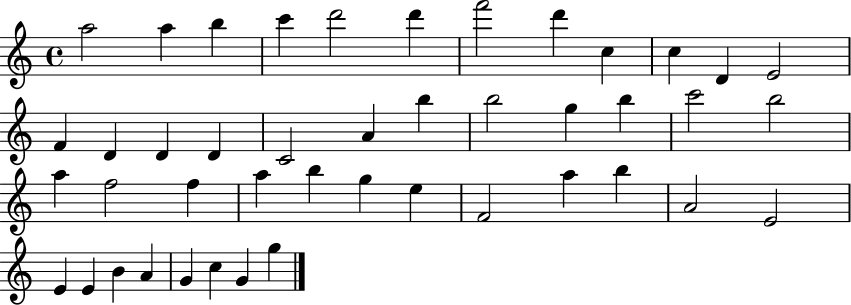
X:1
T:
M:C
L:1/8
K:C
a4 a2 b2 | c'2 d'4 d'2 | f'4 d'2 c2 | c2 D2 E4 |
F2 D2 D2 D2 | C4 A2 b2 | b4 g2 b2 | c'4 b4 |
a2 f4 f2 | a2 b2 g2 e2 | F4 a2 b2 | A4 E4 |
E2 E2 B2 A2 | G2 c2 G2 g2 |]